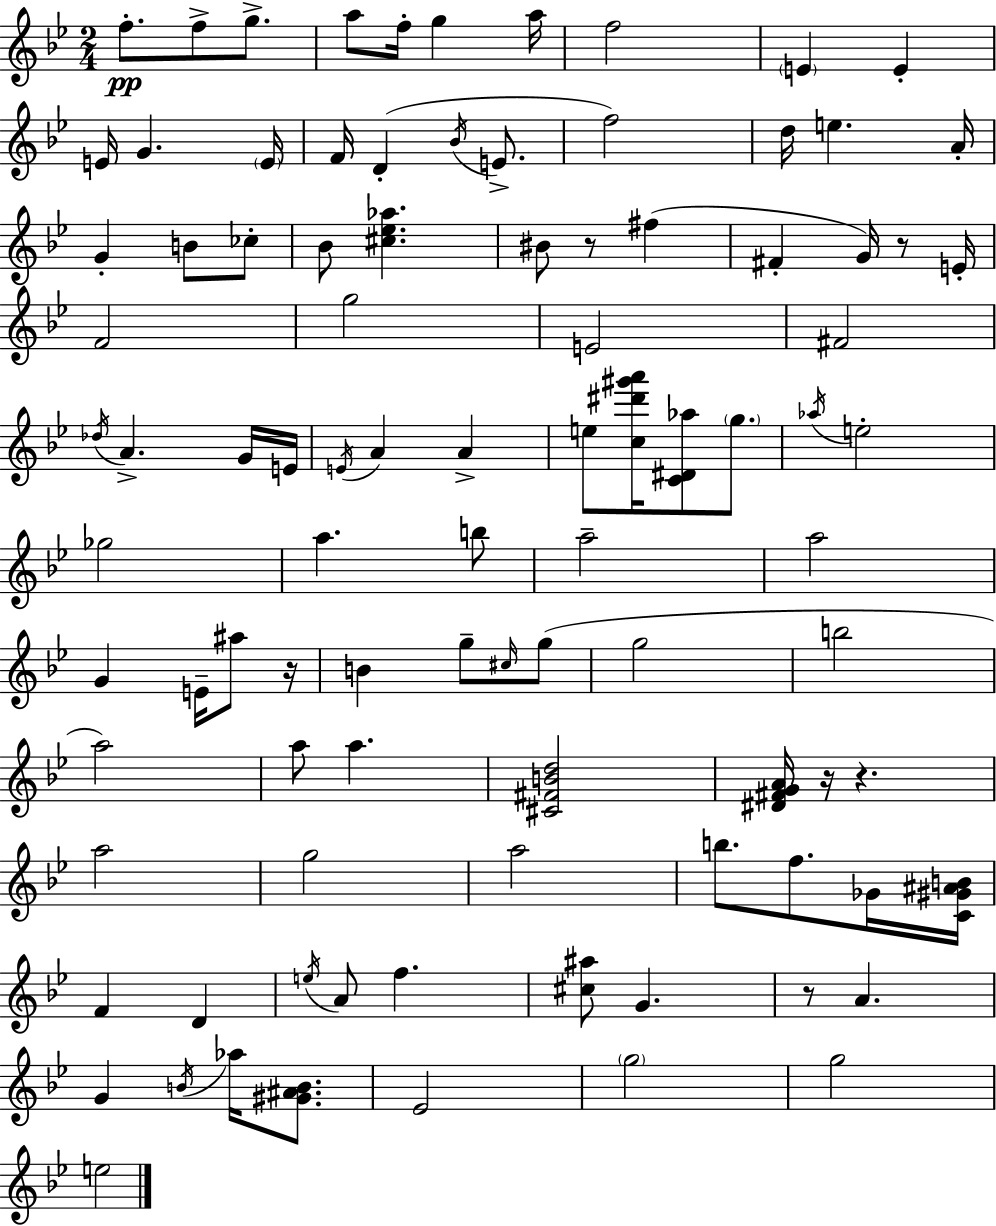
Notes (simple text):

F5/e. F5/e G5/e. A5/e F5/s G5/q A5/s F5/h E4/q E4/q E4/s G4/q. E4/s F4/s D4/q {Bb4/s} E4/e. F5/h D5/s E5/q. A4/s G4/q B4/e Cb5/e Bb4/e [C#5,Eb5,Ab5]/q. B#4/e R/e F#5/q F#4/q G4/s R/e E4/s F4/h G5/h E4/h F#4/h {Db5/s} A4/q. G4/s E4/s {E4/s} A4/q A4/q E5/e [C5,D#6,G#6,A6]/s [C4,D#4,Ab5]/e G5/e. {Ab5/s} E5/h Gb5/h A5/q. B5/e A5/h A5/h G4/q E4/s A#5/e R/s B4/q G5/e {C#5/s} G5/e G5/h B5/h A5/h A5/e A5/q. [C#4,F#4,B4,D5]/h [D#4,F#4,G4,A4]/s R/s R/q. A5/h G5/h A5/h B5/e. F5/e. Gb4/s [C4,G#4,A#4,B4]/s F4/q D4/q {E5/s} A4/e F5/q. [C#5,A#5]/e G4/q. R/e A4/q. G4/q {B4/s} Ab5/s [G#4,A#4,B4]/e. Eb4/h G5/h G5/h E5/h